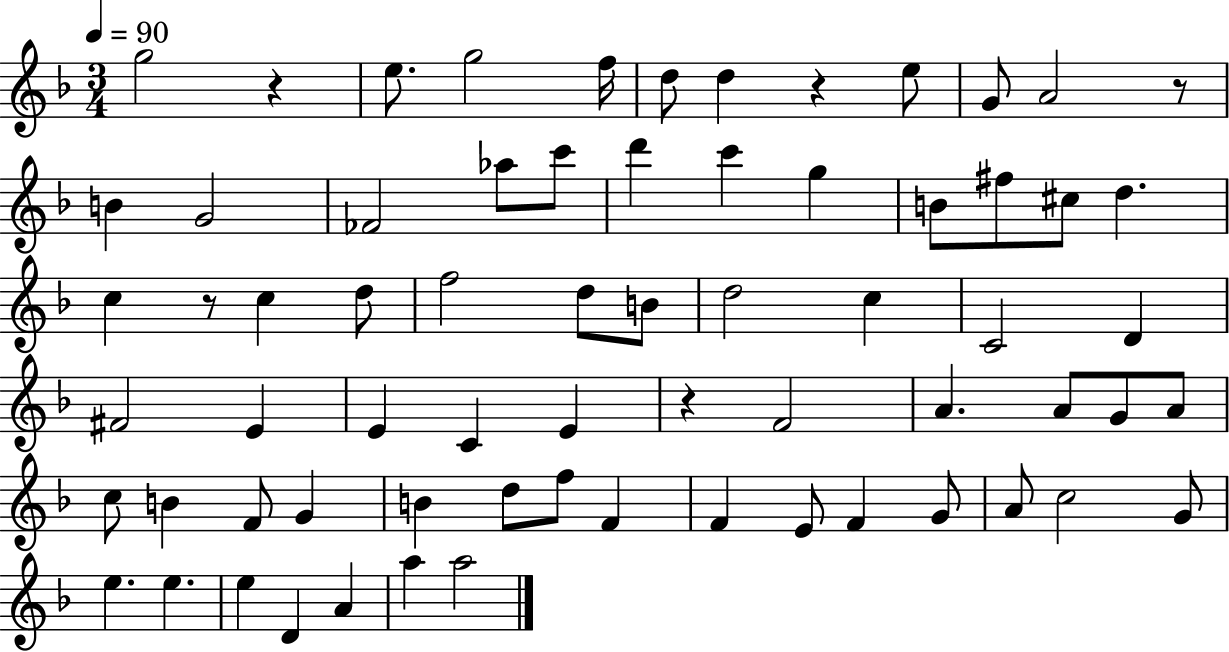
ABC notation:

X:1
T:
M:3/4
L:1/8
Q:1/4=90
K:F
g4 z2 | e3/2 g4 f/2 | d d2 z2 e | G A4 z |
=B2 G4 | _F4 _a c' | d'2 c'2 g2 | =B ^f ^c d3 |
c2 z c2 d | f4 d =B | d4 c2 | C4 D2 |
^F4 E2 | E2 C2 E2 | z2 F4 | A3 A G A |
c =B2 F G2 | =B2 d f F2 | F2 E F2 G | A c4 G |
e3 e3 | e2 D2 A2 | a2 a4 |]